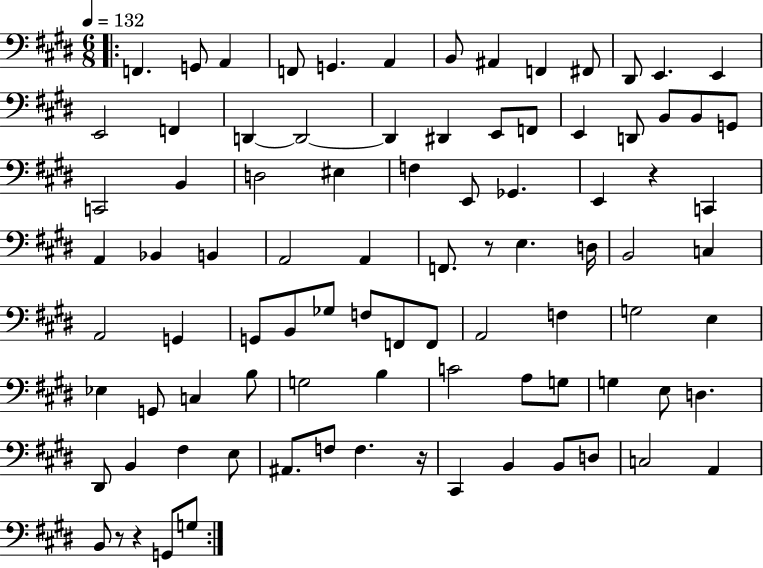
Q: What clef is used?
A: bass